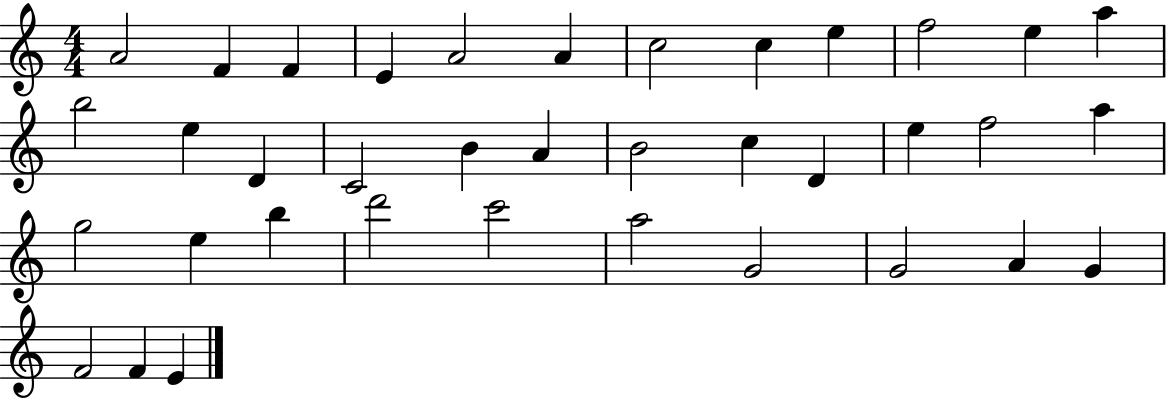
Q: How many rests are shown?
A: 0